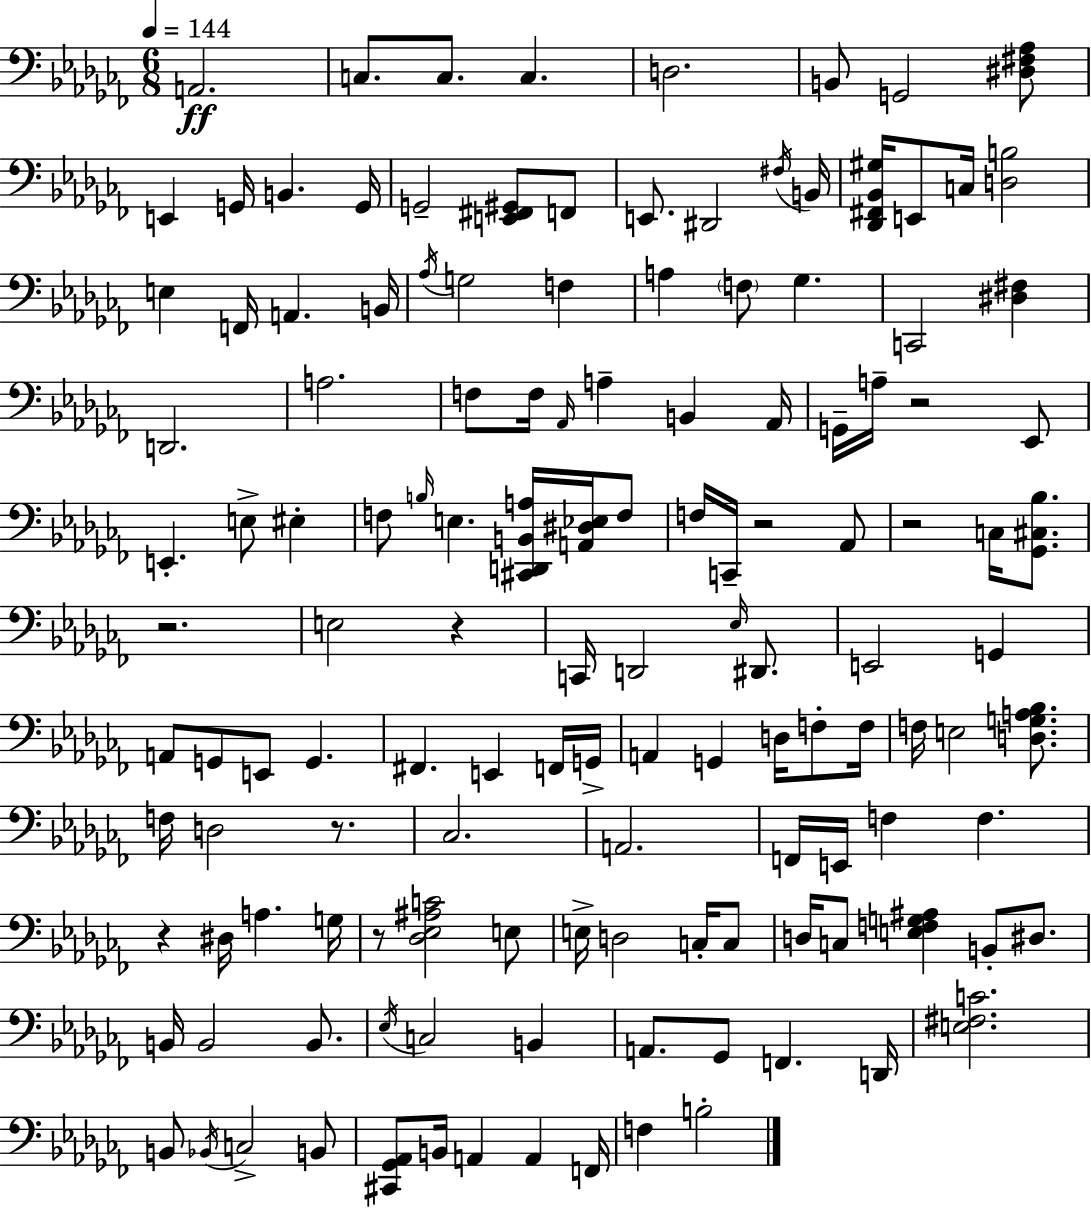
{
  \clef bass
  \numericTimeSignature
  \time 6/8
  \key aes \minor
  \tempo 4 = 144
  a,2.\ff | c8. c8. c4. | d2. | b,8 g,2 <dis fis aes>8 | \break e,4 g,16 b,4. g,16 | g,2-- <e, fis, gis,>8 f,8 | e,8. dis,2 \acciaccatura { fis16 } b,16 | <des, fis, bes, gis>16 e,8 c16 <d b>2 | \break e4 f,16 a,4. b,16 | \acciaccatura { aes16 } g2 f4 | a4 \parenthesize f8 ges4. | c,2 <dis fis>4 | \break d,2. | a2. | f8 f16 \grace { aes,16 } a4-- b,4 aes,16 | g,16-- a16-- r2 ees,8 | \break e,4.-. e8-> eis4-. | f8 \grace { b16 } e4. <cis, d, b, a>16 <a, dis ees>16 f8 | f16 c,16-- r2 aes,8 | r2 c16 <ges, cis bes>8. | \break r2. | e2 r4 | c,16 d,2 \grace { ees16 } dis,8. | e,2 g,4 | \break a,8 g,8 e,8 g,4. | fis,4. e,4 f,16 g,16-> | a,4 g,4 d16 f8-. f16 | f16 e2 <d g a bes>8. | \break f16 d2 r8. | ces2. | a,2. | f,16 e,16 f4 f4. | \break r4 dis16 a4. g16 | r8 <des ees ais c'>2 e8 | e16-> d2 c16-. c8 | d16 c8 <e f g ais>4 b,8-. dis8. | \break b,16 b,2 b,8. | \acciaccatura { ees16 } c2 b,4 | a,8. ges,8 f,4. d,16 | <e fis c'>2. | \break b,8 \acciaccatura { bes,16 } c2-> b,8 | <cis, ges, aes,>8 b,16 a,4 a,4 f,16 | f4 b2-. | \bar "|."
}